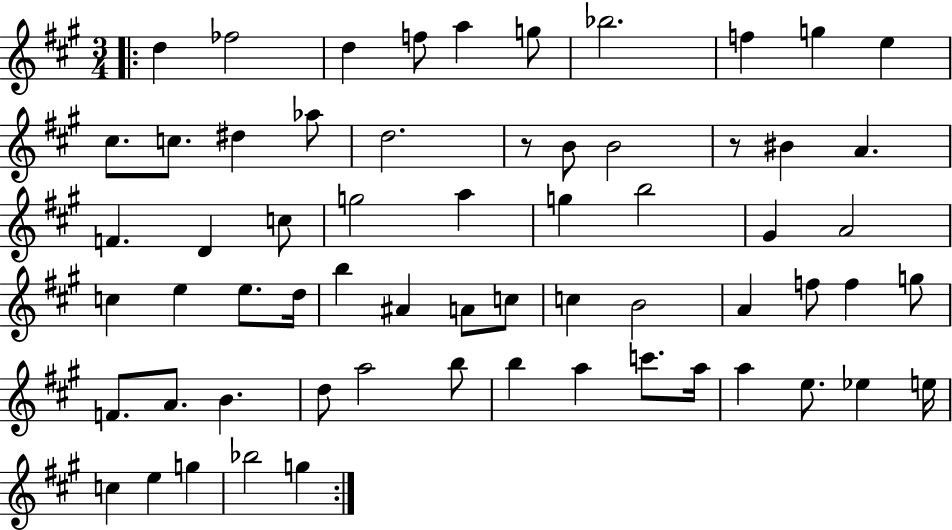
{
  \clef treble
  \numericTimeSignature
  \time 3/4
  \key a \major
  \repeat volta 2 { \bar ".|:" d''4 fes''2 | d''4 f''8 a''4 g''8 | bes''2. | f''4 g''4 e''4 | \break cis''8. c''8. dis''4 aes''8 | d''2. | r8 b'8 b'2 | r8 bis'4 a'4. | \break f'4. d'4 c''8 | g''2 a''4 | g''4 b''2 | gis'4 a'2 | \break c''4 e''4 e''8. d''16 | b''4 ais'4 a'8 c''8 | c''4 b'2 | a'4 f''8 f''4 g''8 | \break f'8. a'8. b'4. | d''8 a''2 b''8 | b''4 a''4 c'''8. a''16 | a''4 e''8. ees''4 e''16 | \break c''4 e''4 g''4 | bes''2 g''4 | }
}